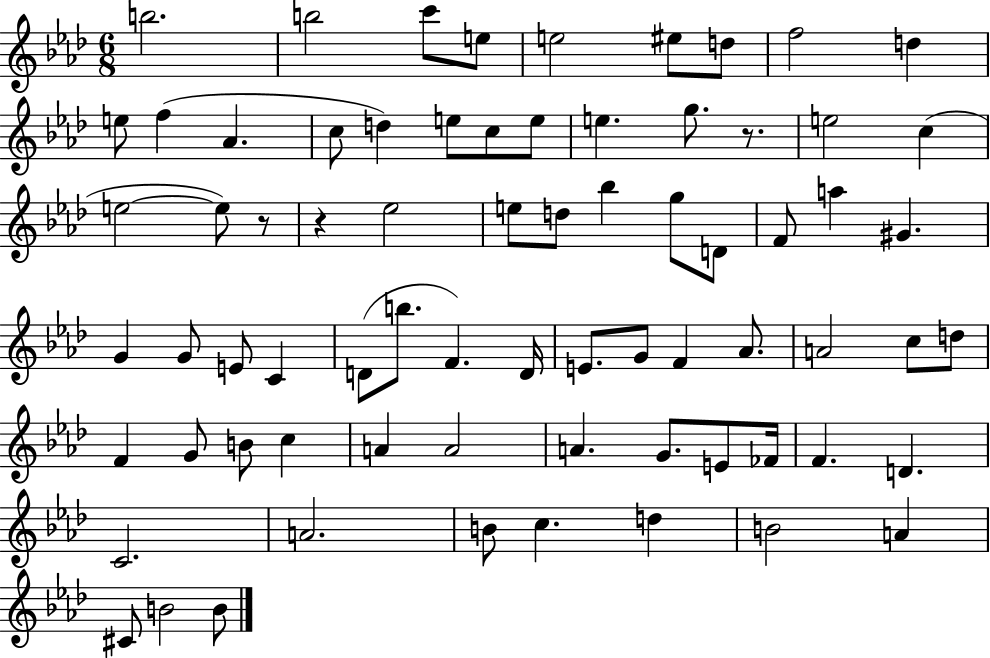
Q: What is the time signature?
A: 6/8